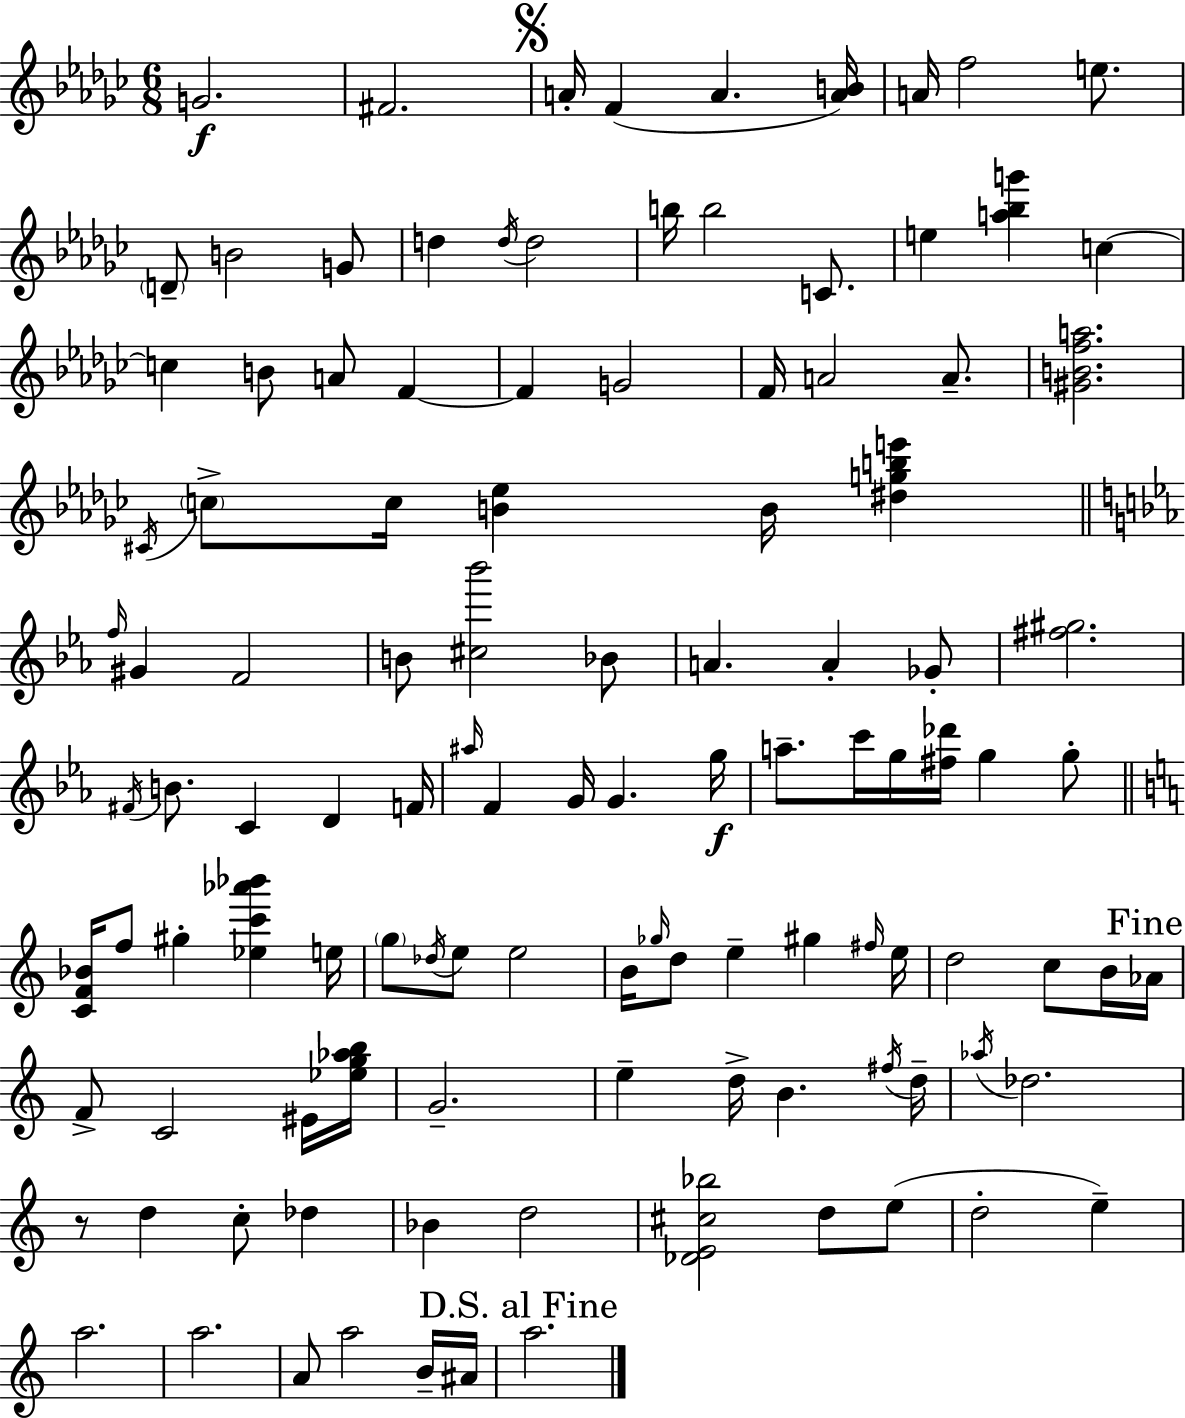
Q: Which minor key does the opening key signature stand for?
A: Eb minor